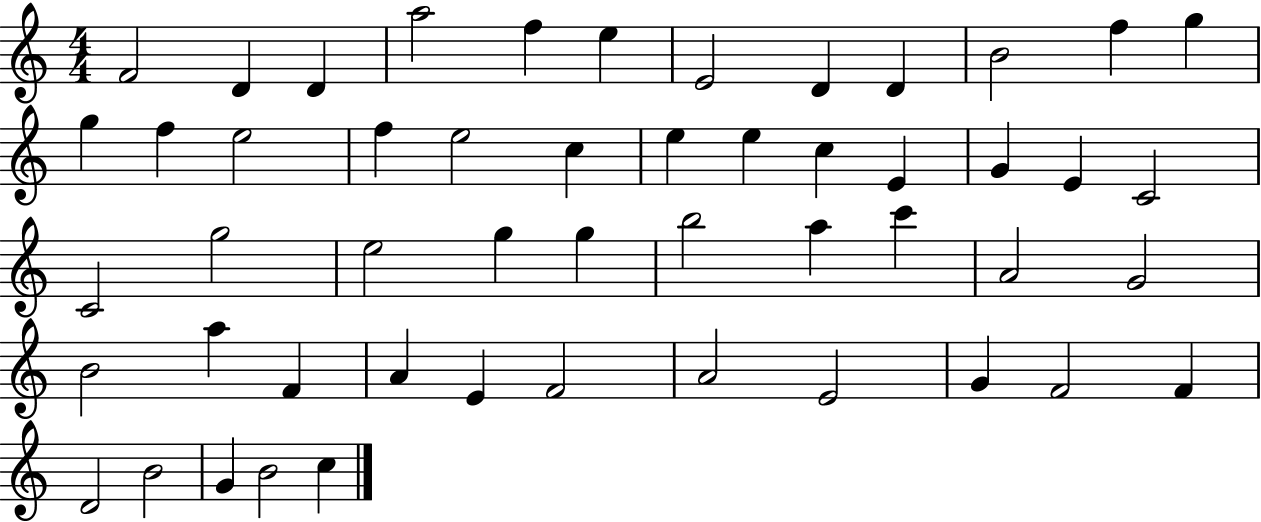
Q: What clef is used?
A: treble